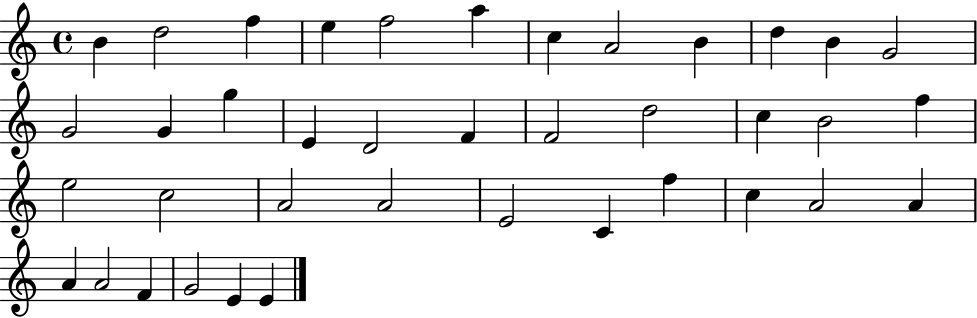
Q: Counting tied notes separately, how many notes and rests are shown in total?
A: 39